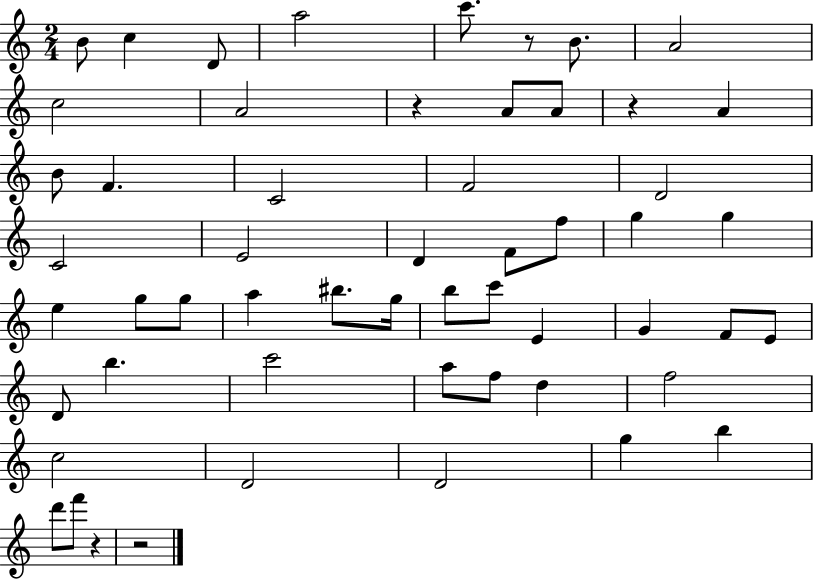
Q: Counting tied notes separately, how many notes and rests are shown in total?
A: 55